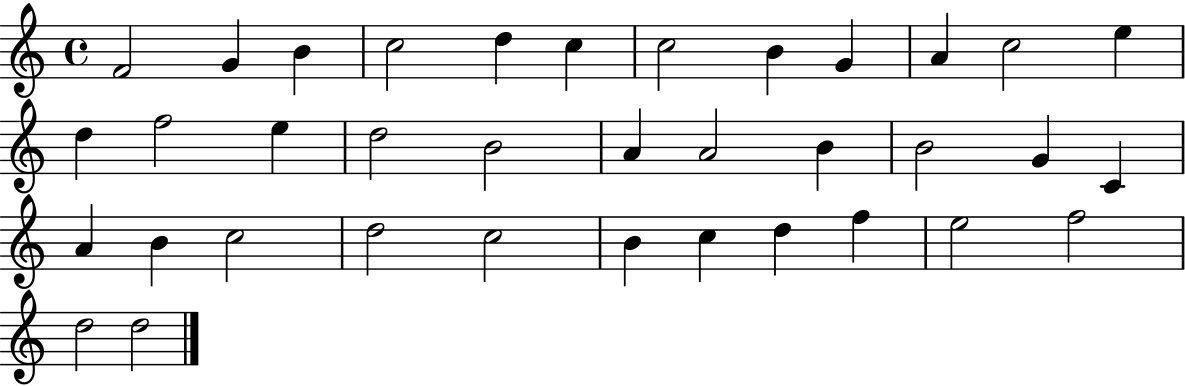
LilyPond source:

{
  \clef treble
  \time 4/4
  \defaultTimeSignature
  \key c \major
  f'2 g'4 b'4 | c''2 d''4 c''4 | c''2 b'4 g'4 | a'4 c''2 e''4 | \break d''4 f''2 e''4 | d''2 b'2 | a'4 a'2 b'4 | b'2 g'4 c'4 | \break a'4 b'4 c''2 | d''2 c''2 | b'4 c''4 d''4 f''4 | e''2 f''2 | \break d''2 d''2 | \bar "|."
}